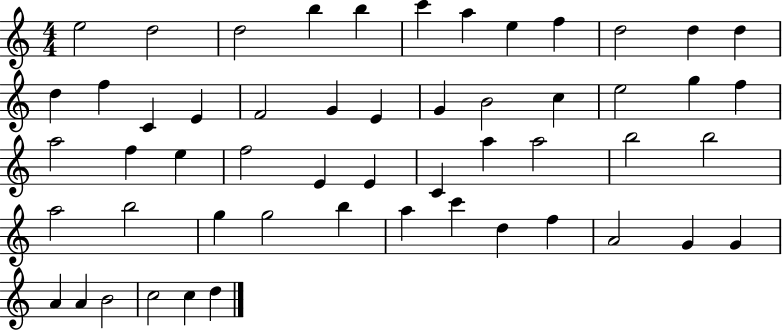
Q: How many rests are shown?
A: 0